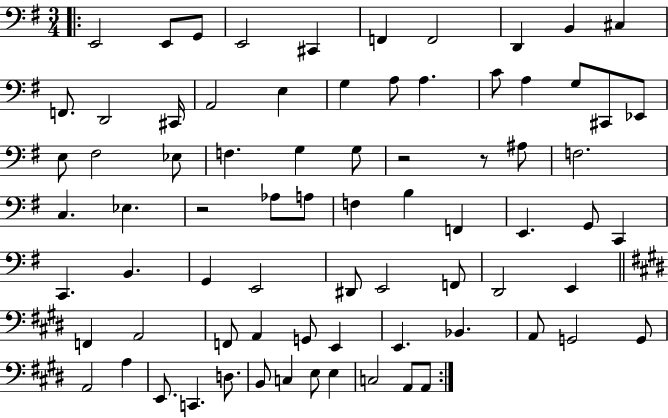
X:1
T:
M:3/4
L:1/8
K:G clef=bass
|: E,,4 E,, G,, | E,,4 ^C,,2 | =F,,2 =F,,4 | D,,2 B,,2 ^C,2 |
=F,,3/2 D,,4 ^C,,/2 | A,,4 E,2 | G,2 A, A,3 | C A,2 G, ^C,, _E,, |
E, F,4 _E, | =F,3 G,2 G, | z4 z ^A, | =F,6 |
C,3 _E,3 | z4 _A, =A, | =F,2 B,2 =F,,2 | E,,3 G,, C,,2 |
C,,3 B,,3 | G,,2 E,,4 | ^D,, E,,4 =F,, | D,,4 E,,2 ||
K:E clef=bass
=F,,2 A,,4 | =F,, A,,2 =G,, E,,2 | E,,3 _B,,3 | A,, =G,,4 =G,, |
A,,4 A,2 | E,,3/2 =C,,3 =D,3/2 | B,, =C,2 E, E,2 | =C,4 A,, A,, :|